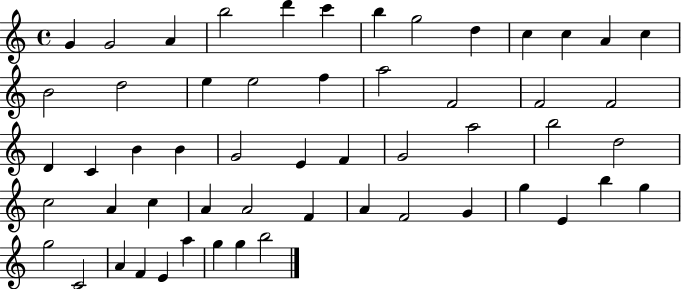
{
  \clef treble
  \time 4/4
  \defaultTimeSignature
  \key c \major
  g'4 g'2 a'4 | b''2 d'''4 c'''4 | b''4 g''2 d''4 | c''4 c''4 a'4 c''4 | \break b'2 d''2 | e''4 e''2 f''4 | a''2 f'2 | f'2 f'2 | \break d'4 c'4 b'4 b'4 | g'2 e'4 f'4 | g'2 a''2 | b''2 d''2 | \break c''2 a'4 c''4 | a'4 a'2 f'4 | a'4 f'2 g'4 | g''4 e'4 b''4 g''4 | \break g''2 c'2 | a'4 f'4 e'4 a''4 | g''4 g''4 b''2 | \bar "|."
}